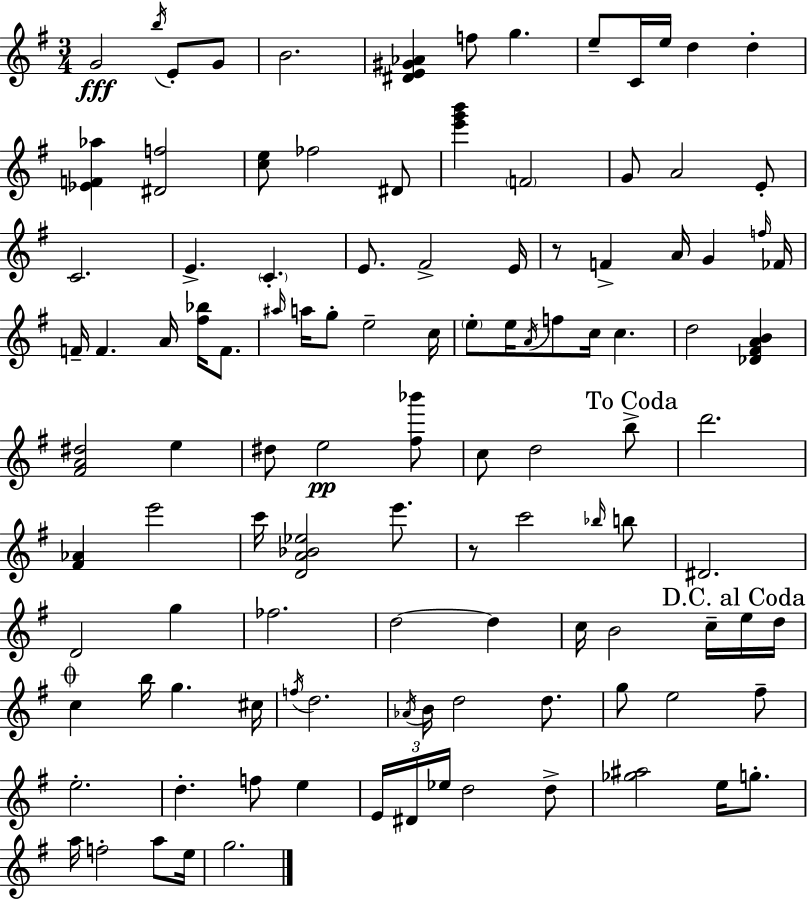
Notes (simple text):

G4/h {B5/s} E4/e G4/e B4/h. [D#4,E4,G#4,Ab4]/q F5/e G5/q. E5/e C4/s E5/s D5/q D5/q [Eb4,F4,Ab5]/q [D#4,F5]/h [C5,E5]/e Fb5/h D#4/e [E6,G6,B6]/q F4/h G4/e A4/h E4/e C4/h. E4/q. C4/q. E4/e. F#4/h E4/s R/e F4/q A4/s G4/q {F5/s} Fb4/s F4/s F4/q. A4/s [F#5,Bb5]/s F4/e. {A#5/s} A5/s G5/e E5/h C5/s E5/e E5/s {A4/s} F5/e C5/s C5/q. D5/h [Db4,F#4,A4,B4]/q [F#4,A4,D#5]/h E5/q D#5/e E5/h [F#5,Bb6]/e C5/e D5/h B5/e D6/h. [F#4,Ab4]/q E6/h C6/s [D4,A4,Bb4,Eb5]/h E6/e. R/e C6/h {Bb5/s} B5/e D#4/h. D4/h G5/q Fb5/h. D5/h D5/q C5/s B4/h C5/s E5/s D5/s C5/q B5/s G5/q. C#5/s {F5/s} D5/h. {Ab4/s} B4/s D5/h D5/e. G5/e E5/h F#5/e E5/h. D5/q. F5/e E5/q 3(E4/s D#4/s Eb5/s) D5/h D5/e [Gb5,A#5]/h E5/s G5/e. A5/s F5/h A5/e E5/s G5/h.